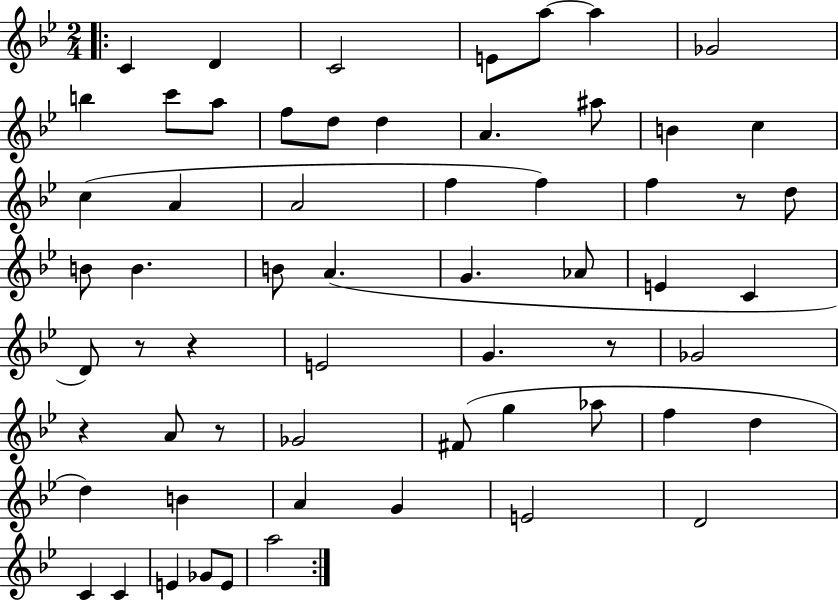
X:1
T:
M:2/4
L:1/8
K:Bb
|: C2 D2 | C4 | =E a- a2 | _G4 |
=b2 c' a | f d d2 | A3 ^a | =B2 c2 |
(c2 A2 | A4 | f2 f2) | f2 z d |
=B =B3 | =B (A3 | G3 _A | =E2 C2 |
D) z z2 | =E4 | G3 z | _G4 |
z2 A z | _G4 | (^F g2 _a | f2 d2 |
d2) =B2 | A2 G2 | =E4 | D4 |
C2 C2 | =E2 _G =E | a4 :|